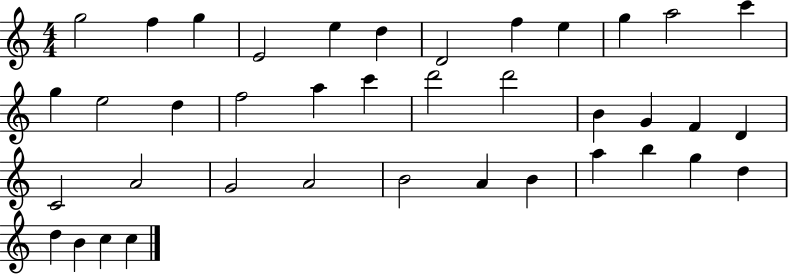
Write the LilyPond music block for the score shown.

{
  \clef treble
  \numericTimeSignature
  \time 4/4
  \key c \major
  g''2 f''4 g''4 | e'2 e''4 d''4 | d'2 f''4 e''4 | g''4 a''2 c'''4 | \break g''4 e''2 d''4 | f''2 a''4 c'''4 | d'''2 d'''2 | b'4 g'4 f'4 d'4 | \break c'2 a'2 | g'2 a'2 | b'2 a'4 b'4 | a''4 b''4 g''4 d''4 | \break d''4 b'4 c''4 c''4 | \bar "|."
}